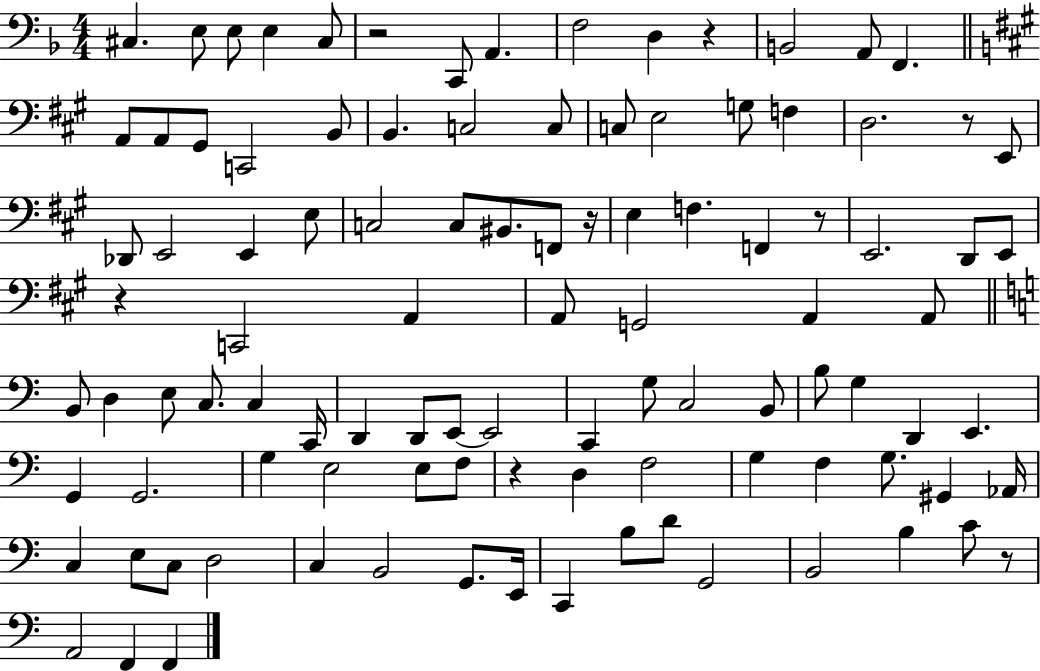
X:1
T:
M:4/4
L:1/8
K:F clef=bass
^C,3 E, E, E,2 ^C, | z4 C,, A,,3 | F,4 D,2 z2 | =B,,4 A,, F,,3 ||
K:A clef=bass
A,, A,, G,, =C,,4 B,, | B,,3 =C,4 =C, | =C, E,4 =G, =F,2 | D,6 z E,, |
_D,, E,,4 E,,2 E, | =C,4 =C, ^B,,3/2 =F,, z/2 | E,2 =F,3 =F,,2 z | E,,6 D,, E,, |
z2 =C,,4 A,,2 | A,, =G,,4 A,,2 A,, ||
K:Am clef=bass
B,, D,2 E, C,3/2 C,2 C,,/2 | D,,2 D,, E,,- E,,4 | C,,2 G, C,4 B,, | B, G,2 D,,2 E,,3 |
G,,2 G,,6 | G,2 E,4 E, F, | z2 D,2 F,4 | G,2 F,2 G,3/2 ^G,,2 _A,,/2 |
C,2 E, C, D,4 | C,2 B,,4 G,,3/2 E,,/2 | C,,2 B, D G,,4 | B,,4 B,2 C z |
A,,4 F,,2 F,,2 |]